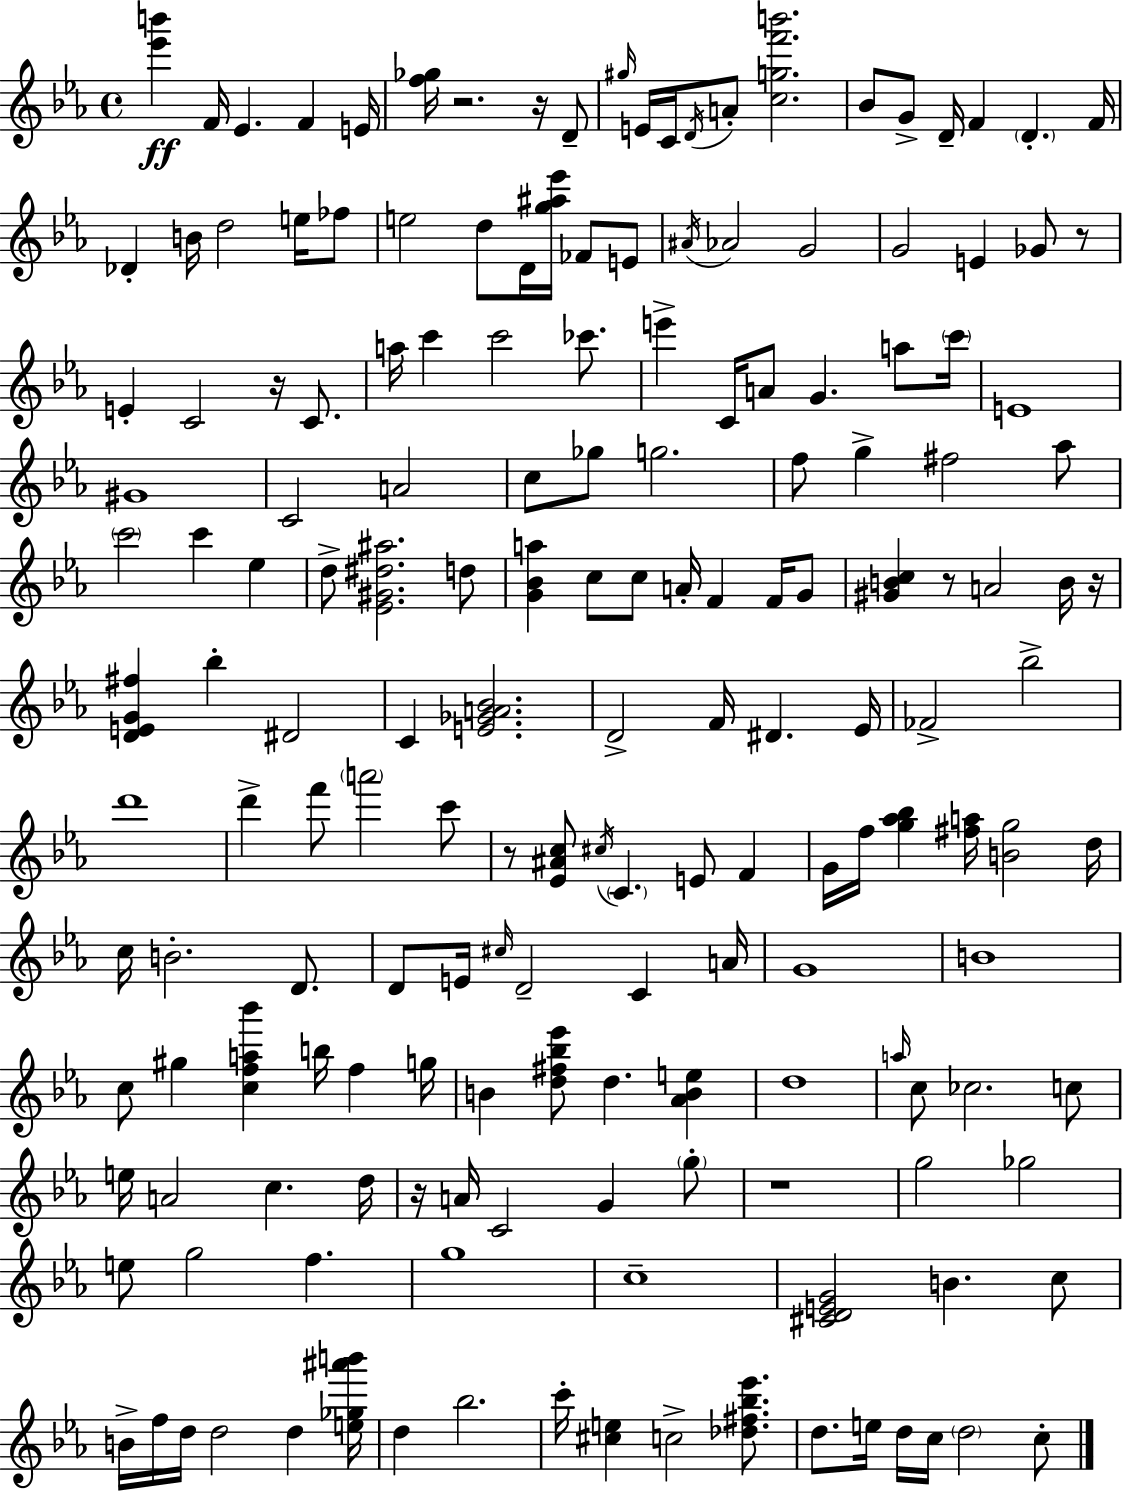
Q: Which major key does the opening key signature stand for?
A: Eb major